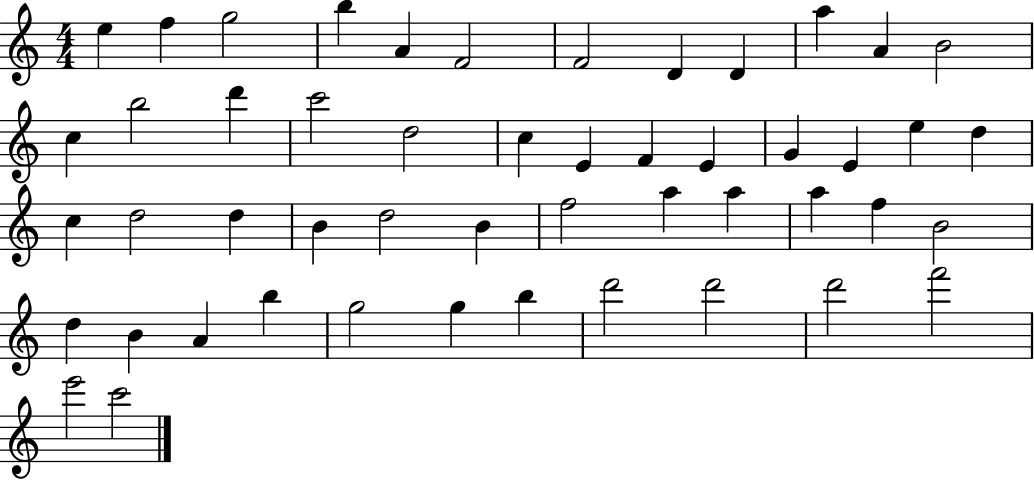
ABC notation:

X:1
T:
M:4/4
L:1/8
K:C
e2 f2 g4 | b2 A2 F4 | F4 D2 D2 | a2 A2 B4 |
c2 b4 d'2 | c'4 d4 | c2 E2 F2 E2 | G2 E2 e2 d2 |
c2 d4 d2 | B2 d4 B2 | f4 a2 a2 | a2 f2 B4 |
d2 B2 A2 b2 | g4 g2 b2 | d'4 d'4 | d'4 f'4 |
e'4 c'4 |]